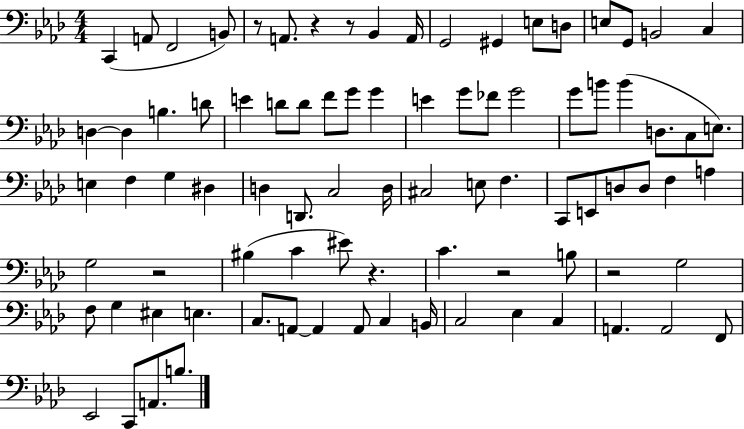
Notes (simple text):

C2/q A2/e F2/h B2/e R/e A2/e. R/q R/e Bb2/q A2/s G2/h G#2/q E3/e D3/e E3/e G2/e B2/h C3/q D3/q D3/q B3/q. D4/e E4/q D4/e D4/e F4/e G4/e G4/q E4/q G4/e Fb4/e G4/h G4/e B4/e B4/q D3/e. C3/e E3/e. E3/q F3/q G3/q D#3/q D3/q D2/e. C3/h D3/s C#3/h E3/e F3/q. C2/e E2/e D3/e D3/e F3/q A3/q G3/h R/h B#3/q C4/q E#4/e R/q. C4/q. R/h B3/e R/h G3/h F3/e G3/q E#3/q E3/q. C3/e. A2/e A2/q A2/e C3/q B2/s C3/h Eb3/q C3/q A2/q. A2/h F2/e Eb2/h C2/e A2/e. B3/e.